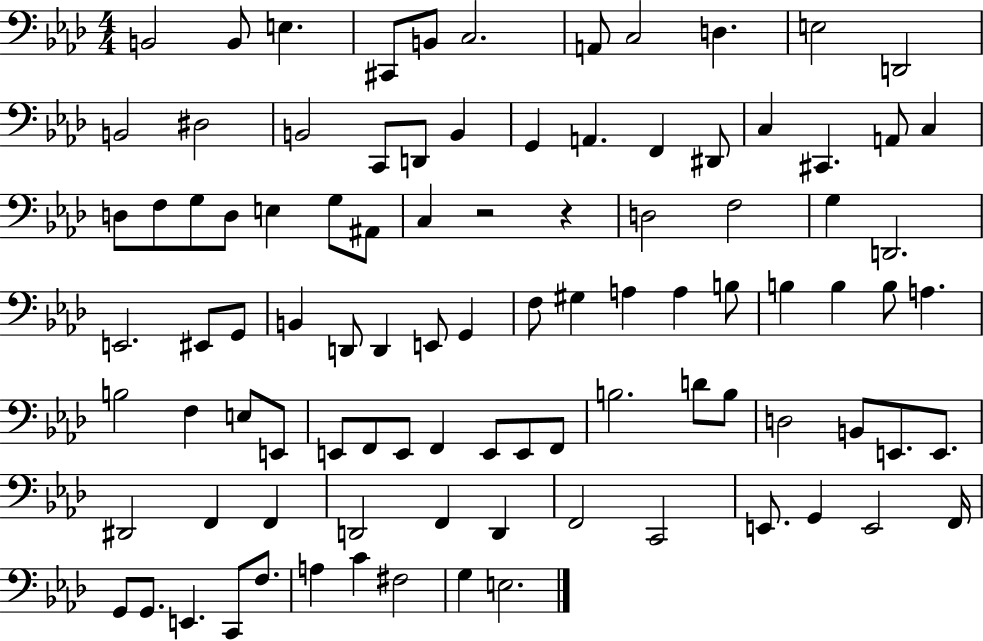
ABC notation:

X:1
T:
M:4/4
L:1/8
K:Ab clef=bass
=B,,4 =B,, =E,3 | ^C,, =B,, =C,6 | =A,, C,4 =D,3 | =E,4 =D,,4 |
=B,,4 ^D,4 | =B,,4 C,, =D,, =B,,2 | G,,2 =A,,3 F,,2 ^D,, | C,2 ^C,,3 =A,, =C,2 |
=D, F, G, =D, =E,2 G, ^A,, | C,2 z4 z2 | =D,4 F,4 | G,2 =D,,6 |
=E,,6 ^E,, G,, | =B,,2 =D,, =D,,2 =E,, G,,2 | F, ^G,2 =A,2 =A,2 =B, | =B,2 =B,2 =B, =A,3 |
=B,4 F,2 =E, =E,, | =E,, F,, =E,, F,,2 =E,, =E,, F,, | =B,6 =D =B, | =D,4 =B,, =E,,3/2 =E,,3/2 |
^D,,4 F,,2 F,,2 | =D,,4 F,,2 =D,,2 | F,,4 C,,4 | =E,,3/2 G,,2 =E,,4 F,,/2 |
G,, G,,3/2 =E,,3 C,, F,3/2 | =A,2 C2 ^F,4 | G,2 =E,6 |]